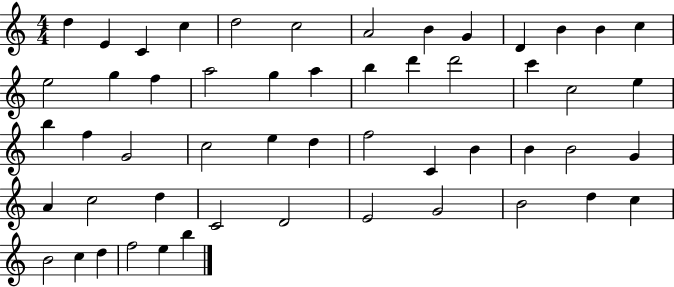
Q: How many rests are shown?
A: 0